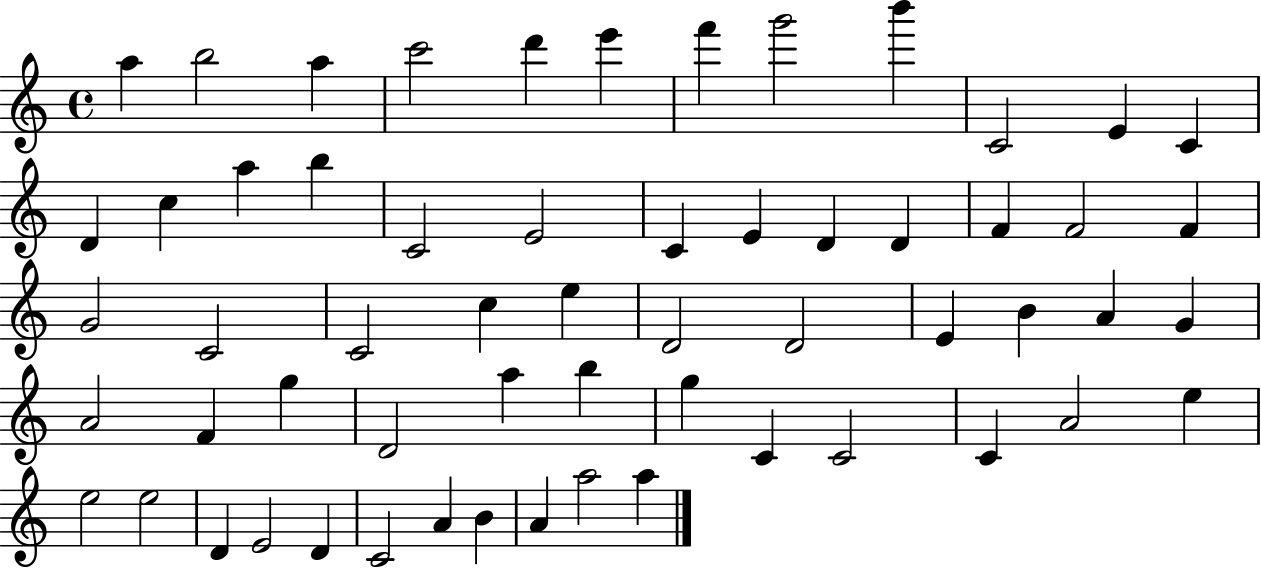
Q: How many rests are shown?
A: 0